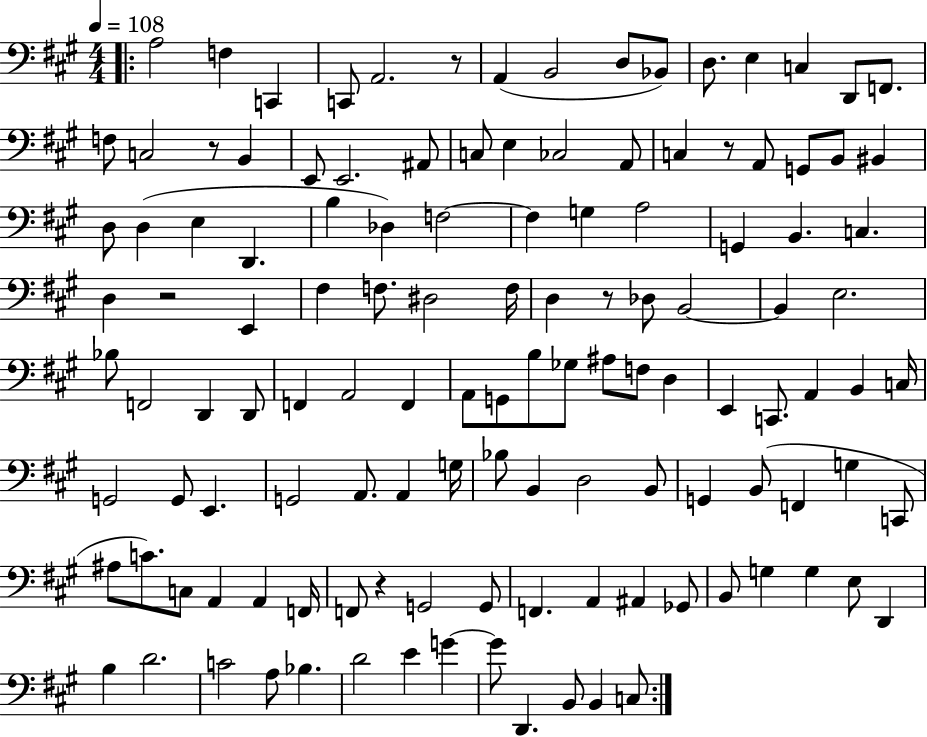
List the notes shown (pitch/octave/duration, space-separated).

A3/h F3/q C2/q C2/e A2/h. R/e A2/q B2/h D3/e Bb2/e D3/e. E3/q C3/q D2/e F2/e. F3/e C3/h R/e B2/q E2/e E2/h. A#2/e C3/e E3/q Cb3/h A2/e C3/q R/e A2/e G2/e B2/e B#2/q D3/e D3/q E3/q D2/q. B3/q Db3/q F3/h F3/q G3/q A3/h G2/q B2/q. C3/q. D3/q R/h E2/q F#3/q F3/e. D#3/h F3/s D3/q R/e Db3/e B2/h B2/q E3/h. Bb3/e F2/h D2/q D2/e F2/q A2/h F2/q A2/e G2/e B3/e Gb3/e A#3/e F3/e D3/q E2/q C2/e. A2/q B2/q C3/s G2/h G2/e E2/q. G2/h A2/e. A2/q G3/s Bb3/e B2/q D3/h B2/e G2/q B2/e F2/q G3/q C2/e A#3/e C4/e. C3/e A2/q A2/q F2/s F2/e R/q G2/h G2/e F2/q. A2/q A#2/q Gb2/e B2/e G3/q G3/q E3/e D2/q B3/q D4/h. C4/h A3/e Bb3/q. D4/h E4/q G4/q G4/e D2/q. B2/e B2/q C3/e